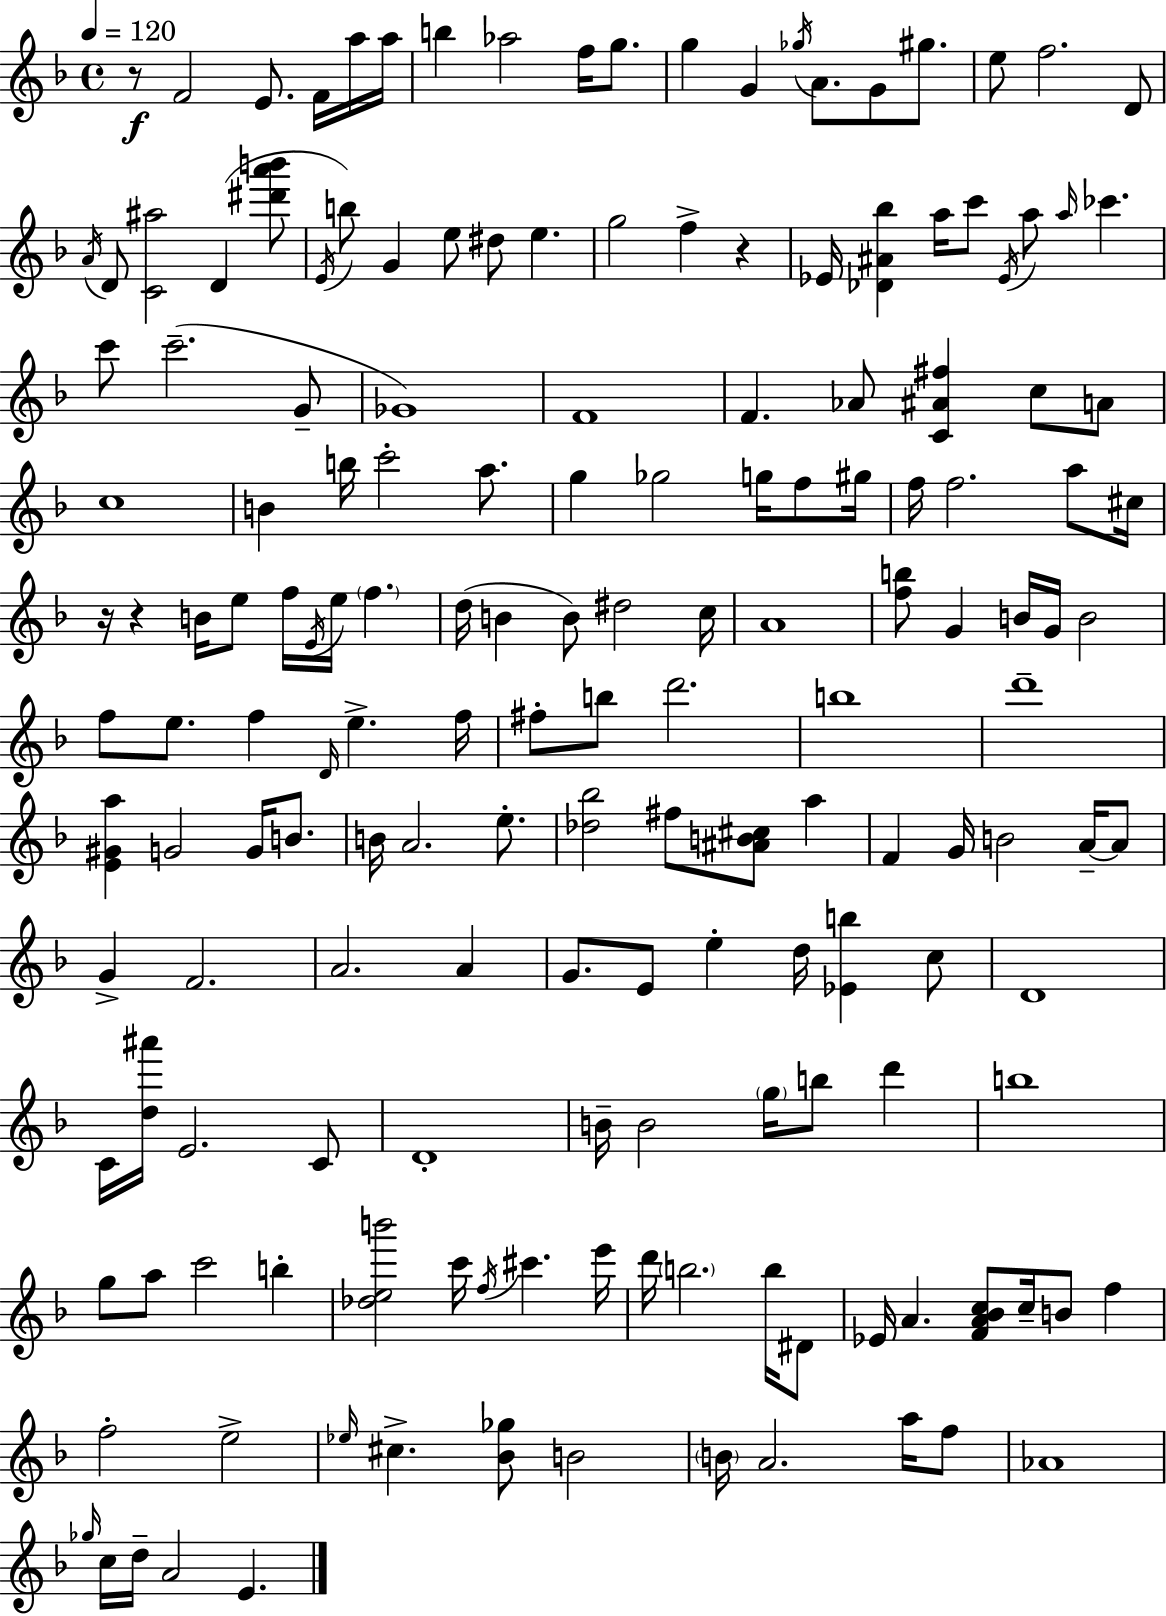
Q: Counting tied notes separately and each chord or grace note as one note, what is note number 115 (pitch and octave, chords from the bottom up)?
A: D5